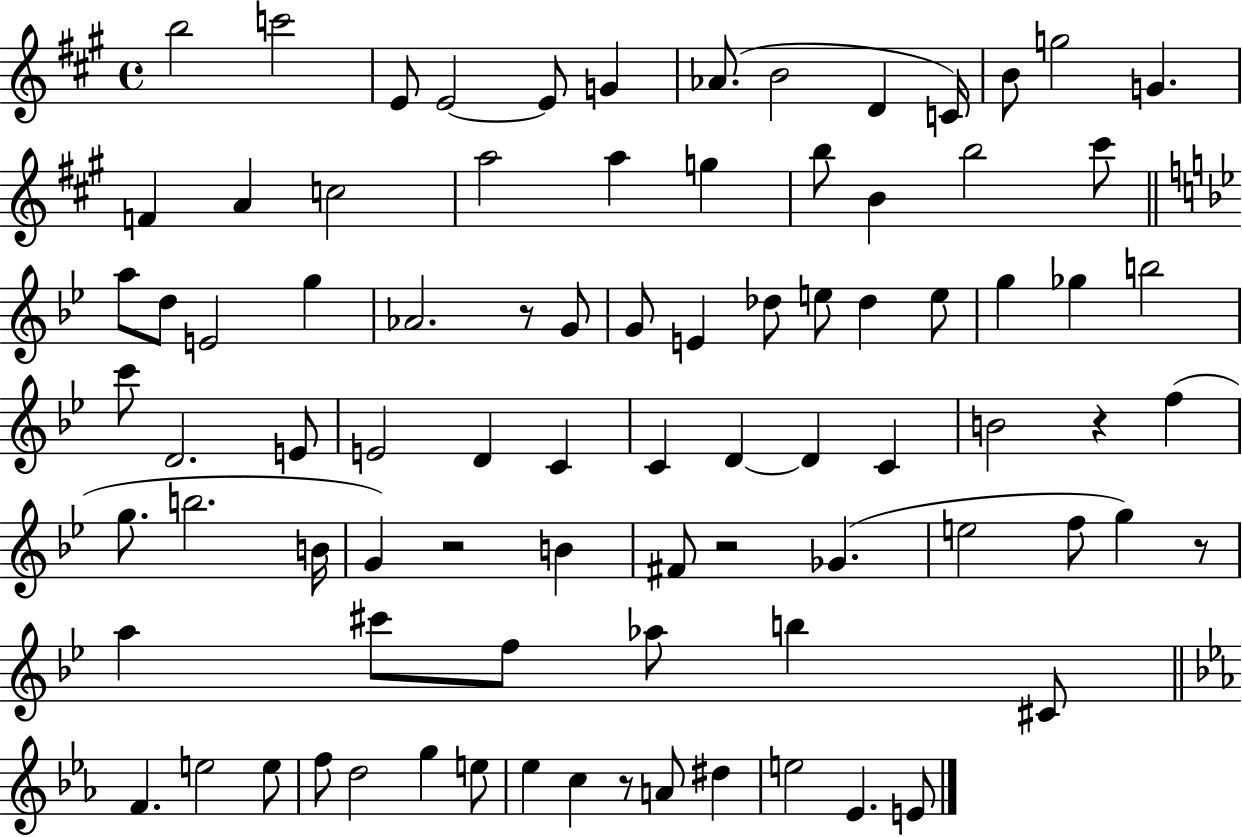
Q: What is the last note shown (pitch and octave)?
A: E4